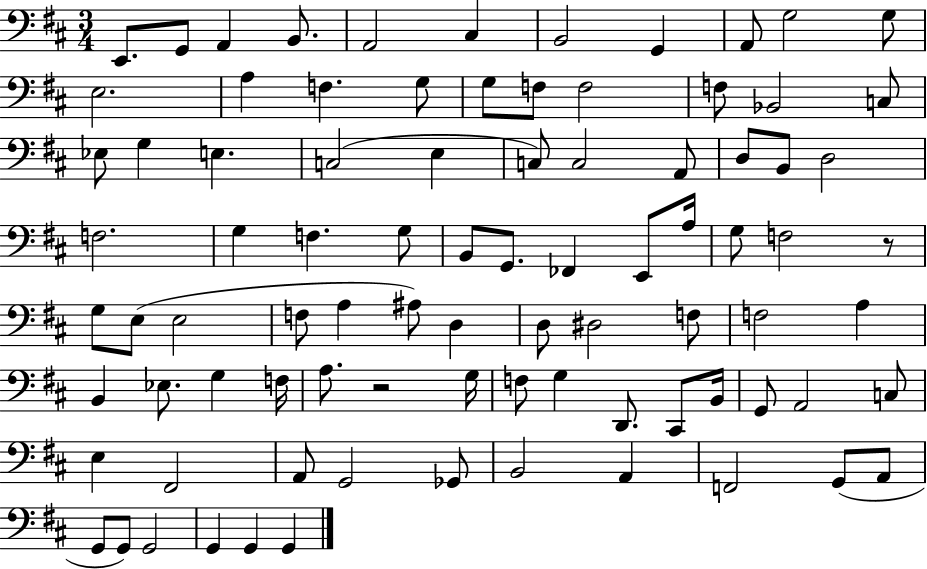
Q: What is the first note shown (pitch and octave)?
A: E2